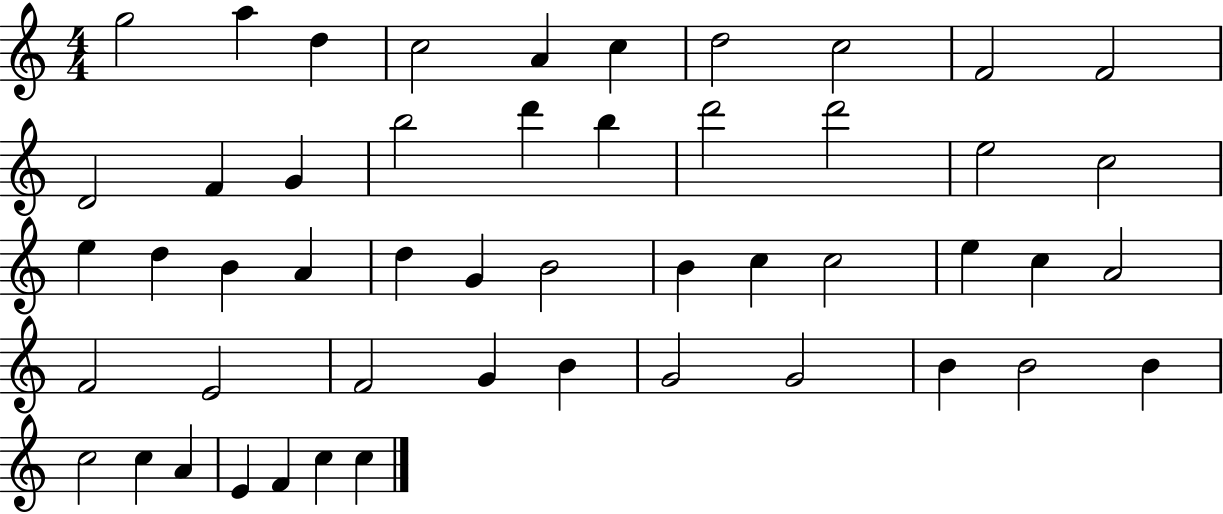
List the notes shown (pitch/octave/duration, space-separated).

G5/h A5/q D5/q C5/h A4/q C5/q D5/h C5/h F4/h F4/h D4/h F4/q G4/q B5/h D6/q B5/q D6/h D6/h E5/h C5/h E5/q D5/q B4/q A4/q D5/q G4/q B4/h B4/q C5/q C5/h E5/q C5/q A4/h F4/h E4/h F4/h G4/q B4/q G4/h G4/h B4/q B4/h B4/q C5/h C5/q A4/q E4/q F4/q C5/q C5/q